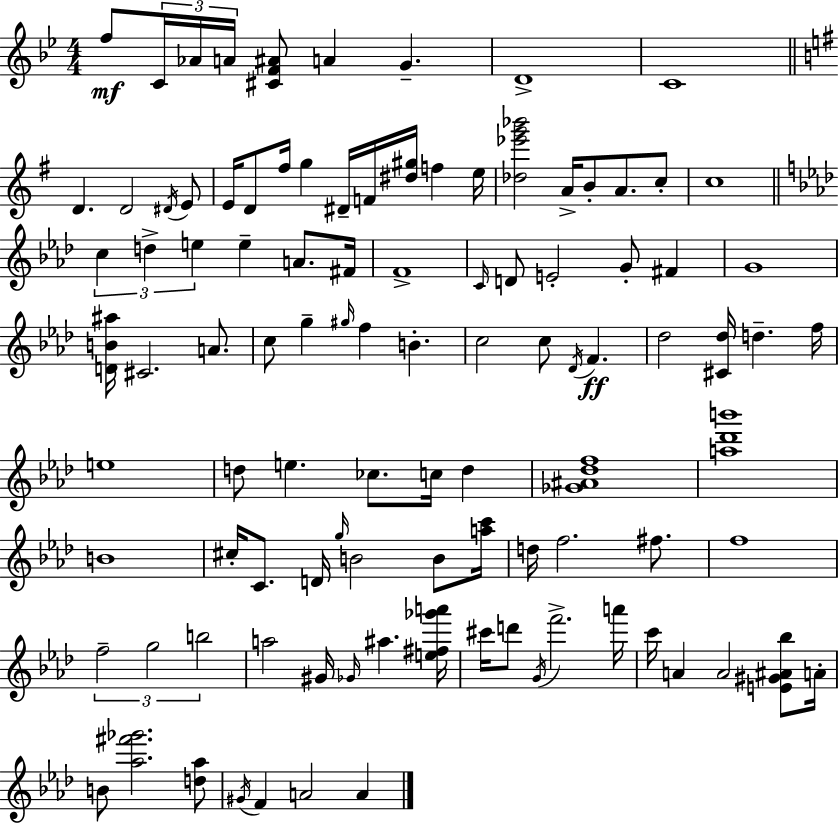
X:1
T:
M:4/4
L:1/8
K:Bb
!mf!f (3C/2 _A/2 =A/2 [^CF^A] =A2 !tenuto!G3 | !accent!D8 | C8 ||
K:G
D3 D4 {/^D/2} E | E/2 D f/2 g2 !tenuto!^D/2 =F/2 [^d^g]/2 =f2 e/2 | [_d_e'g'_b']4 !accent!A/2 .=B A3/2 .c | c8 ||
K:Ab
(3c2 !accent!=d2 =e2 !tenuto!=e2 =A3/2 ^F/2 | !accent!F8 | {C/2} =D .=E4 .G ^F2 | G8 |
[=D=B^a]/2 ^C6 =A3/2 | c !tenuto!g2 {^g/2} f2 .=B3 | c4 c {/D/2} !ff!F3 | d4 [^Cd]/2 !tenuto!=d3 f/2 |
=e8 | =d =e3 _c3/2 =c/2 =d2 | [_G^Adf]8 | [=ad'=b']8 |
=B8 | .^c/2 =C3/2 =D/2 {g/2} =B4 =B [=a=c']/2 | =d/2 f6 ^f3/2 | f8 |
(3!tenuto!f4 g4 =b4 | =a4 ^G/2 {_G/2} ^a3 [=e^f_g'=a']/2 | ^c'/2 =d' {/G/2} !accent!f'6 =a'/2 | c'/2 =A2 =A4 [=E^G^Ab] .=A/2 |
=B [a^f'_g']6 [=da] | {/^G/2} F2 =A4 =A2 |]